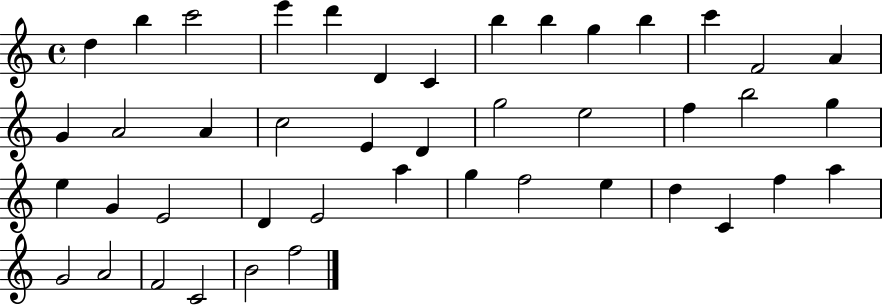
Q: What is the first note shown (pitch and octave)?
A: D5